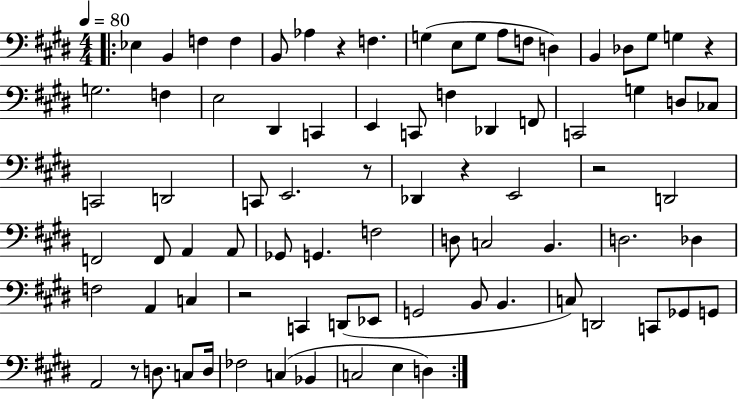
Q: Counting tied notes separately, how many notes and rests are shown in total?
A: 81